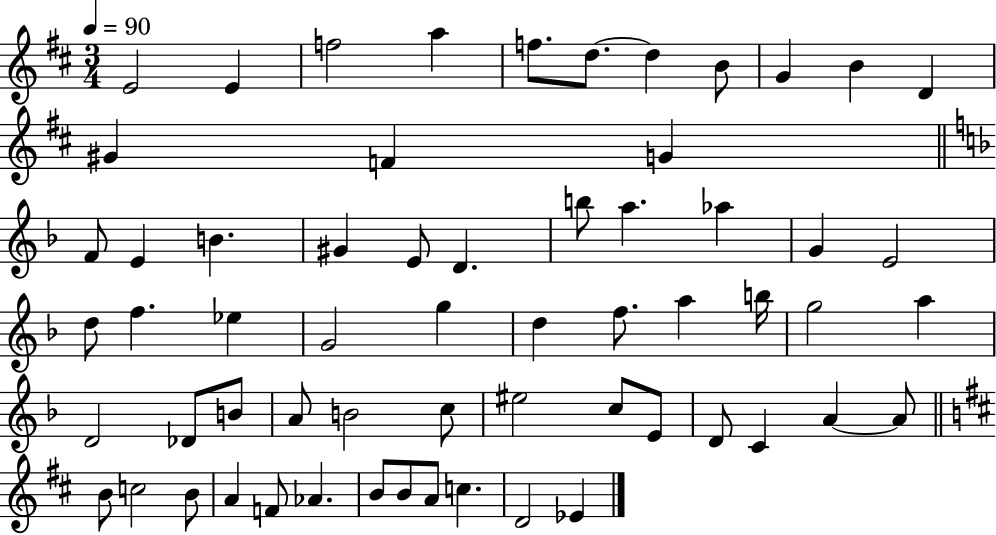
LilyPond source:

{
  \clef treble
  \numericTimeSignature
  \time 3/4
  \key d \major
  \tempo 4 = 90
  e'2 e'4 | f''2 a''4 | f''8. d''8.~ d''4 b'8 | g'4 b'4 d'4 | \break gis'4 f'4 g'4 | \bar "||" \break \key f \major f'8 e'4 b'4. | gis'4 e'8 d'4. | b''8 a''4. aes''4 | g'4 e'2 | \break d''8 f''4. ees''4 | g'2 g''4 | d''4 f''8. a''4 b''16 | g''2 a''4 | \break d'2 des'8 b'8 | a'8 b'2 c''8 | eis''2 c''8 e'8 | d'8 c'4 a'4~ a'8 | \break \bar "||" \break \key d \major b'8 c''2 b'8 | a'4 f'8 aes'4. | b'8 b'8 a'8 c''4. | d'2 ees'4 | \break \bar "|."
}